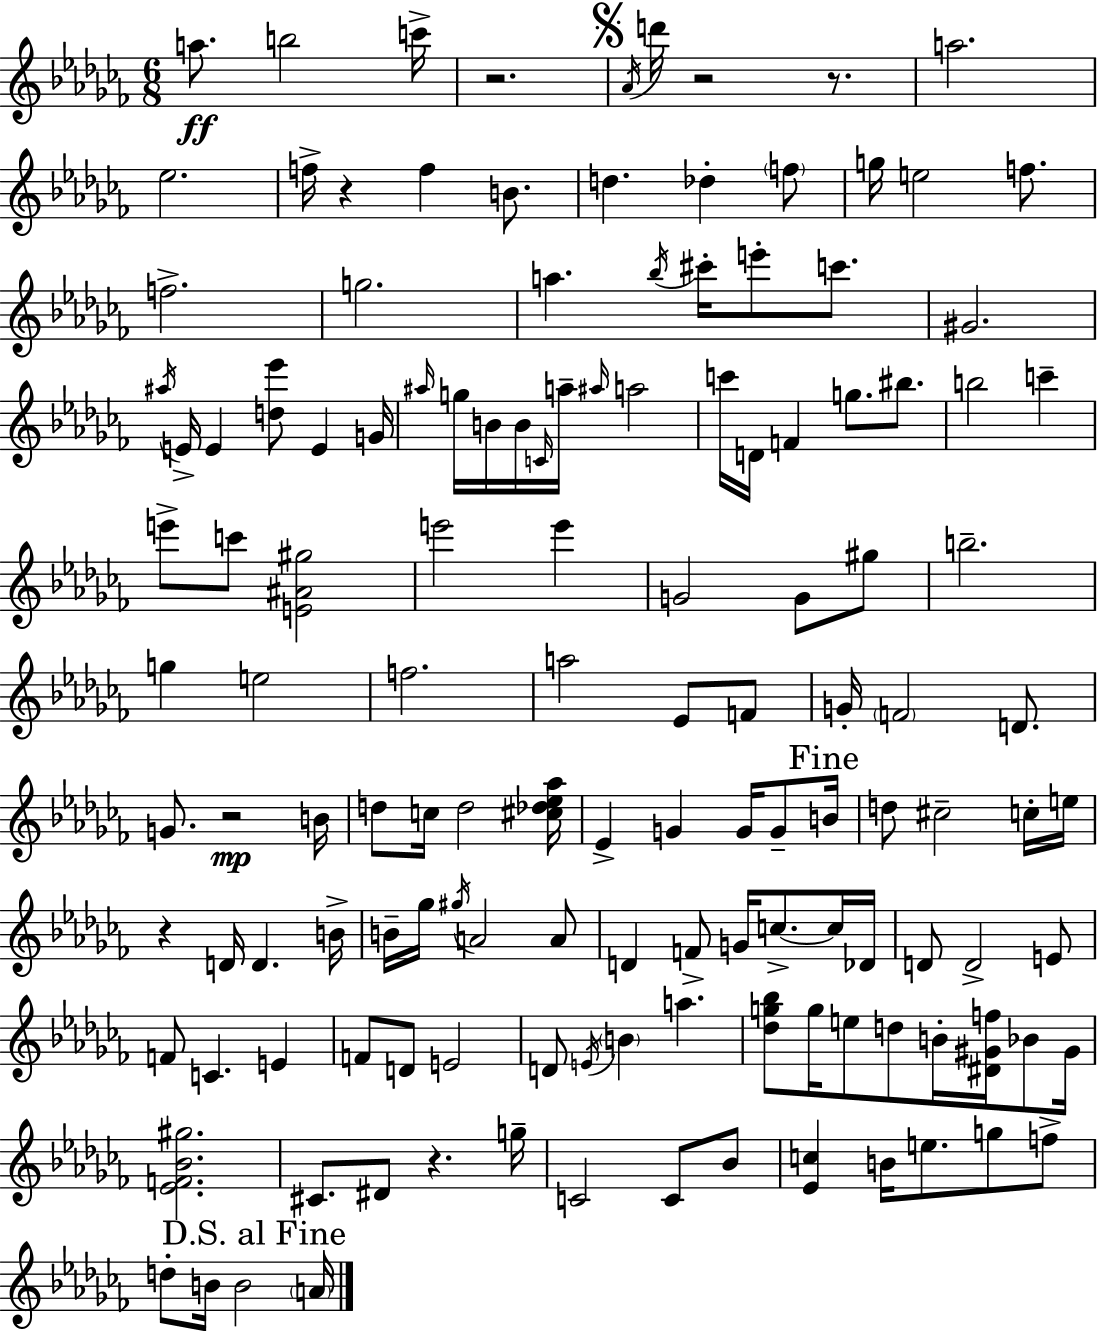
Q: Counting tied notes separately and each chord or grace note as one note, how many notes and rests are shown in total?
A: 136